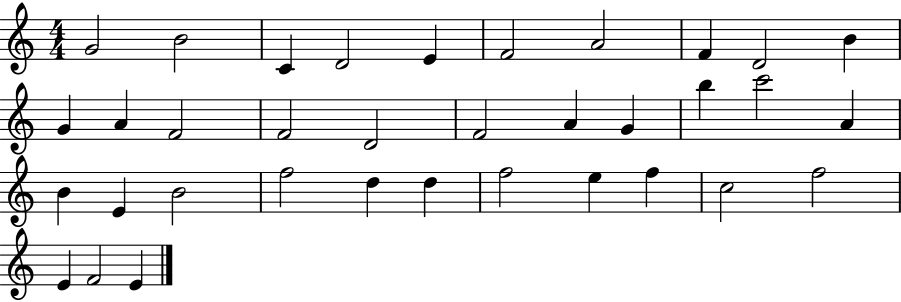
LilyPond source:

{
  \clef treble
  \numericTimeSignature
  \time 4/4
  \key c \major
  g'2 b'2 | c'4 d'2 e'4 | f'2 a'2 | f'4 d'2 b'4 | \break g'4 a'4 f'2 | f'2 d'2 | f'2 a'4 g'4 | b''4 c'''2 a'4 | \break b'4 e'4 b'2 | f''2 d''4 d''4 | f''2 e''4 f''4 | c''2 f''2 | \break e'4 f'2 e'4 | \bar "|."
}